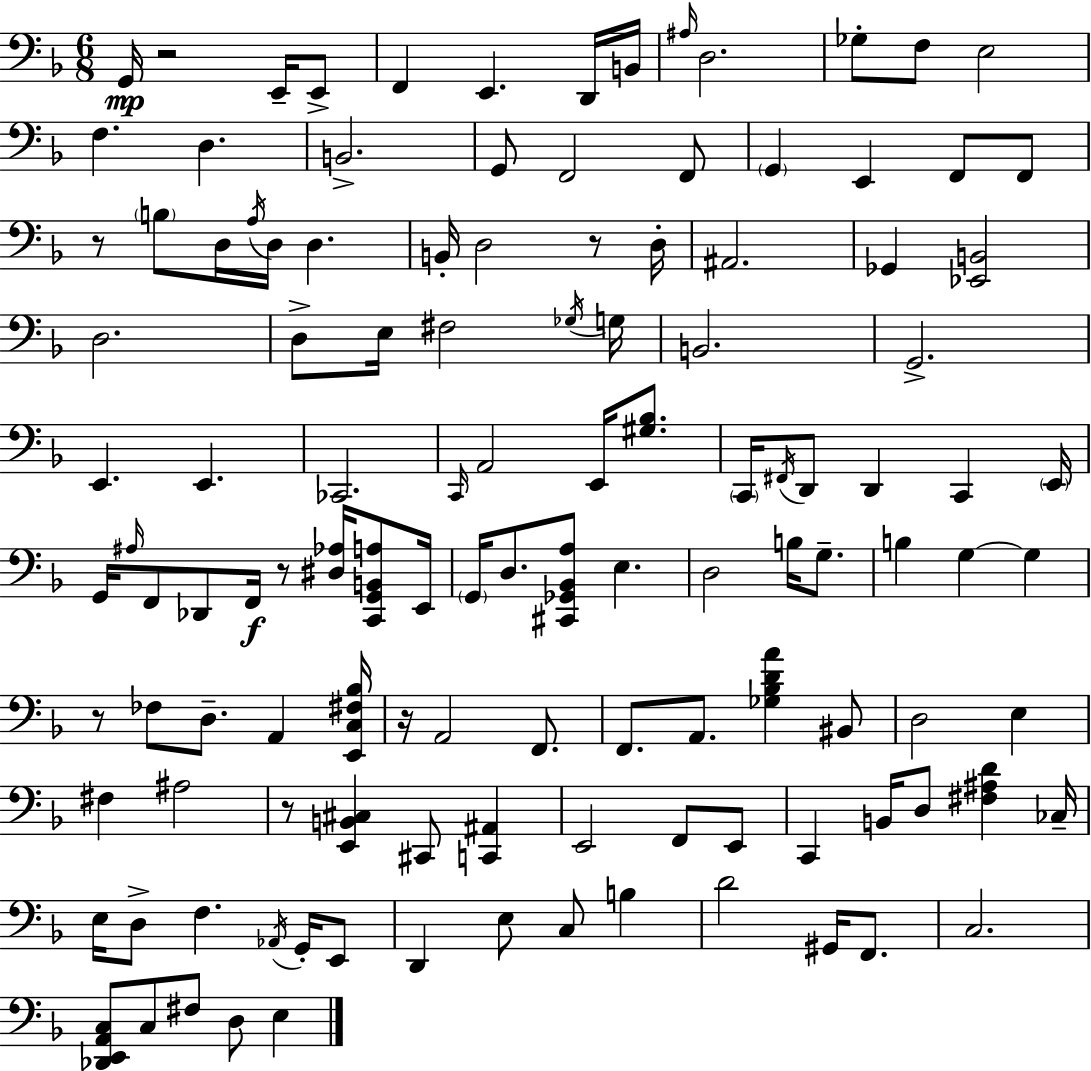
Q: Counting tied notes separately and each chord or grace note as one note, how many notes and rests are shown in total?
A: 123